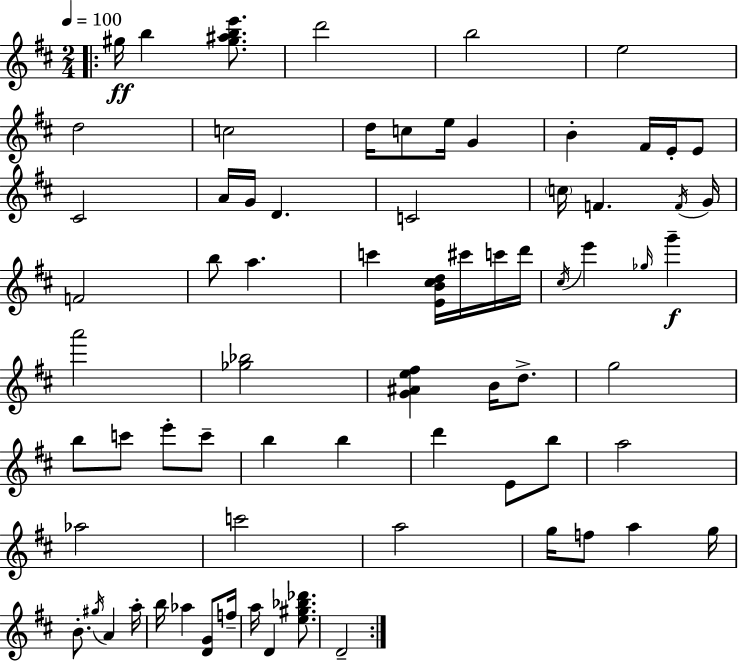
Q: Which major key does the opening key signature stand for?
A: D major